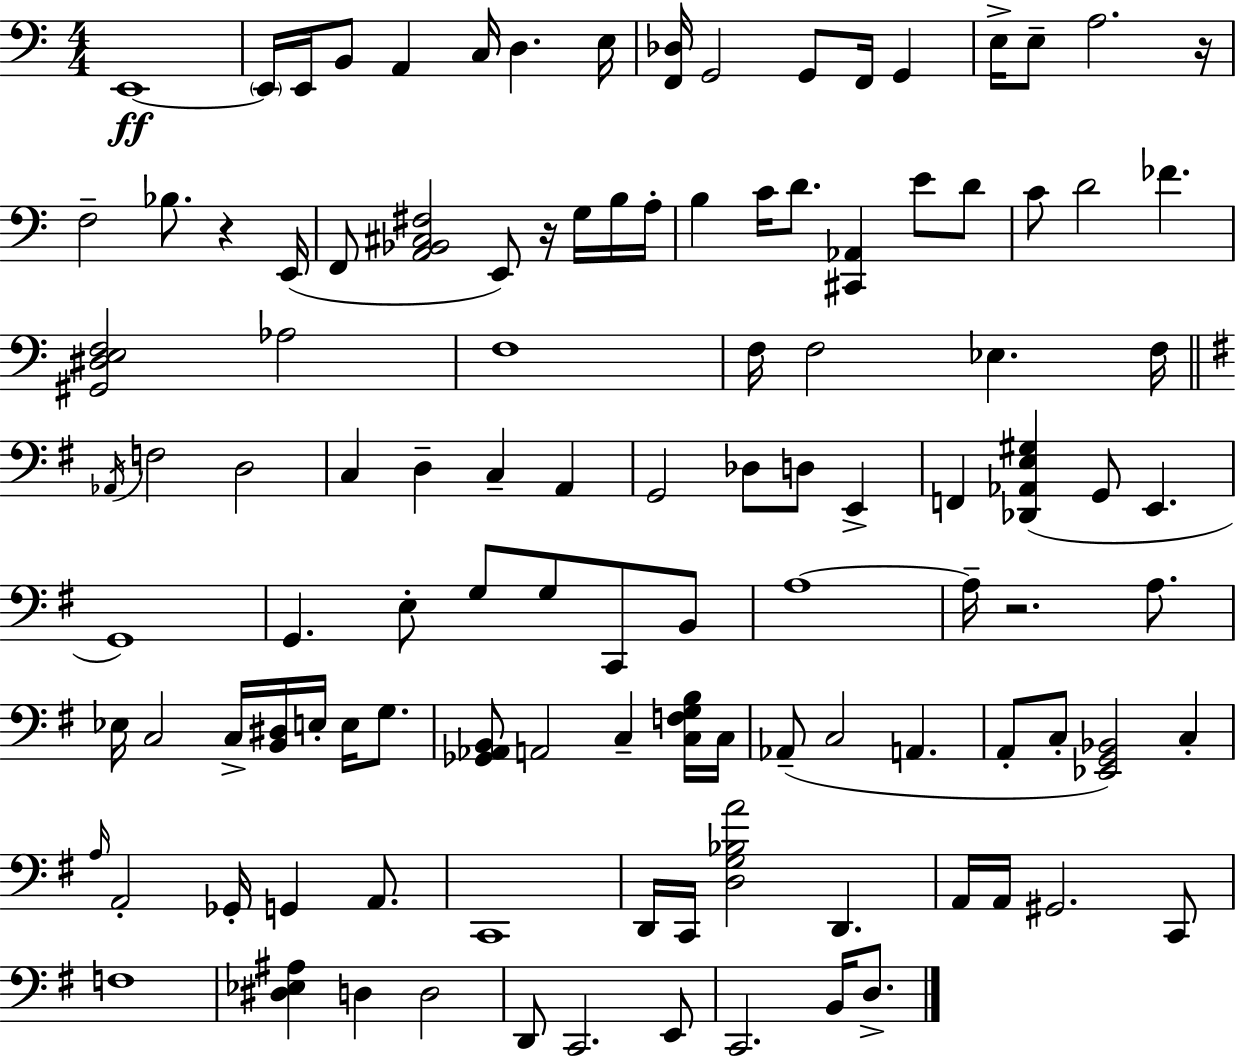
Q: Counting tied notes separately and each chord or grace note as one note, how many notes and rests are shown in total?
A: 113